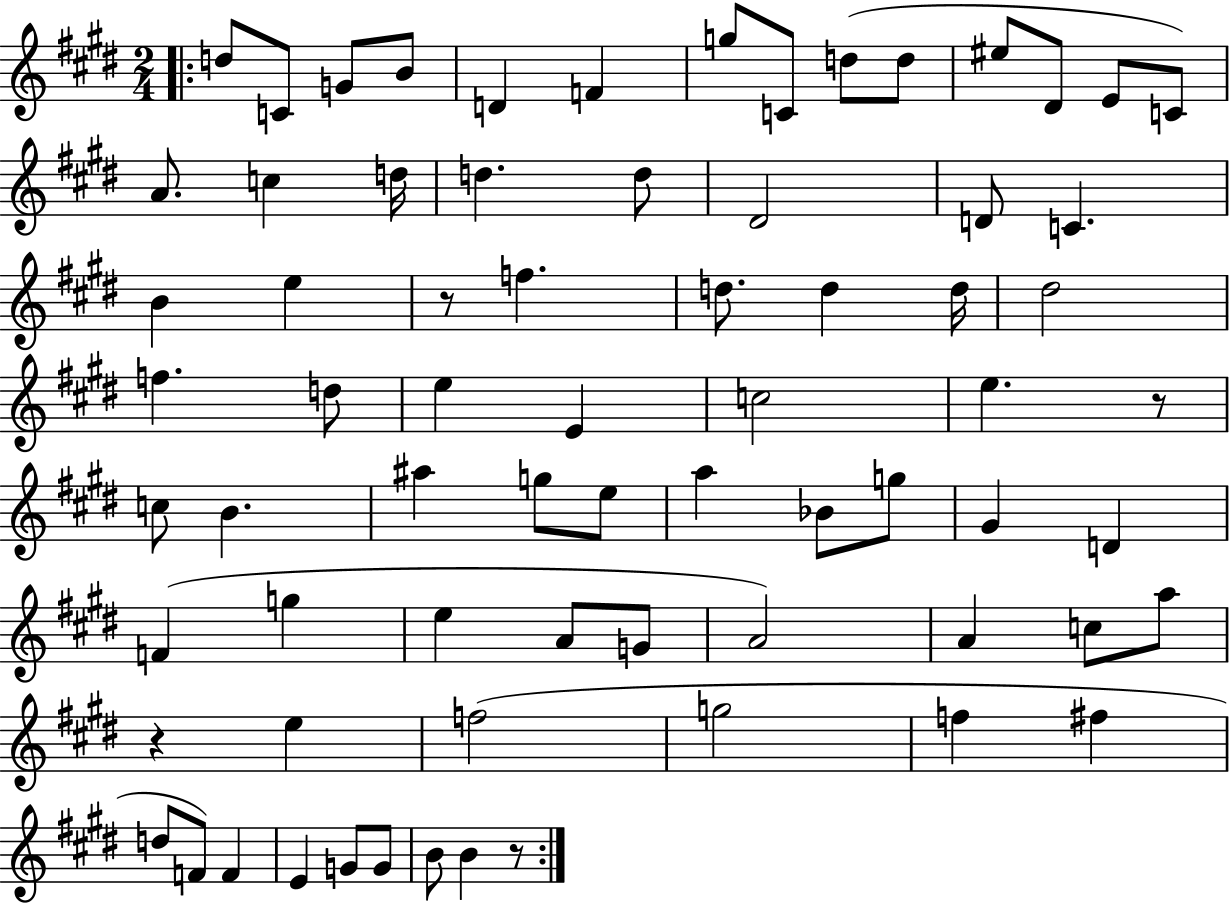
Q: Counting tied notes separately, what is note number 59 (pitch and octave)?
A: F#5